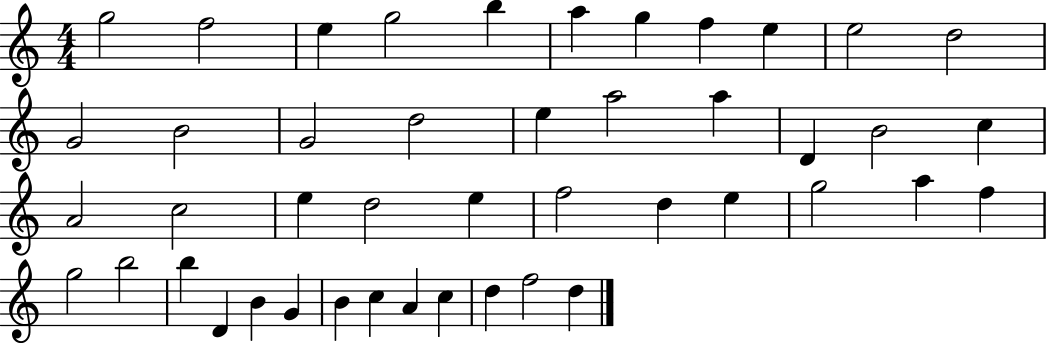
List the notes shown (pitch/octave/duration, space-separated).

G5/h F5/h E5/q G5/h B5/q A5/q G5/q F5/q E5/q E5/h D5/h G4/h B4/h G4/h D5/h E5/q A5/h A5/q D4/q B4/h C5/q A4/h C5/h E5/q D5/h E5/q F5/h D5/q E5/q G5/h A5/q F5/q G5/h B5/h B5/q D4/q B4/q G4/q B4/q C5/q A4/q C5/q D5/q F5/h D5/q